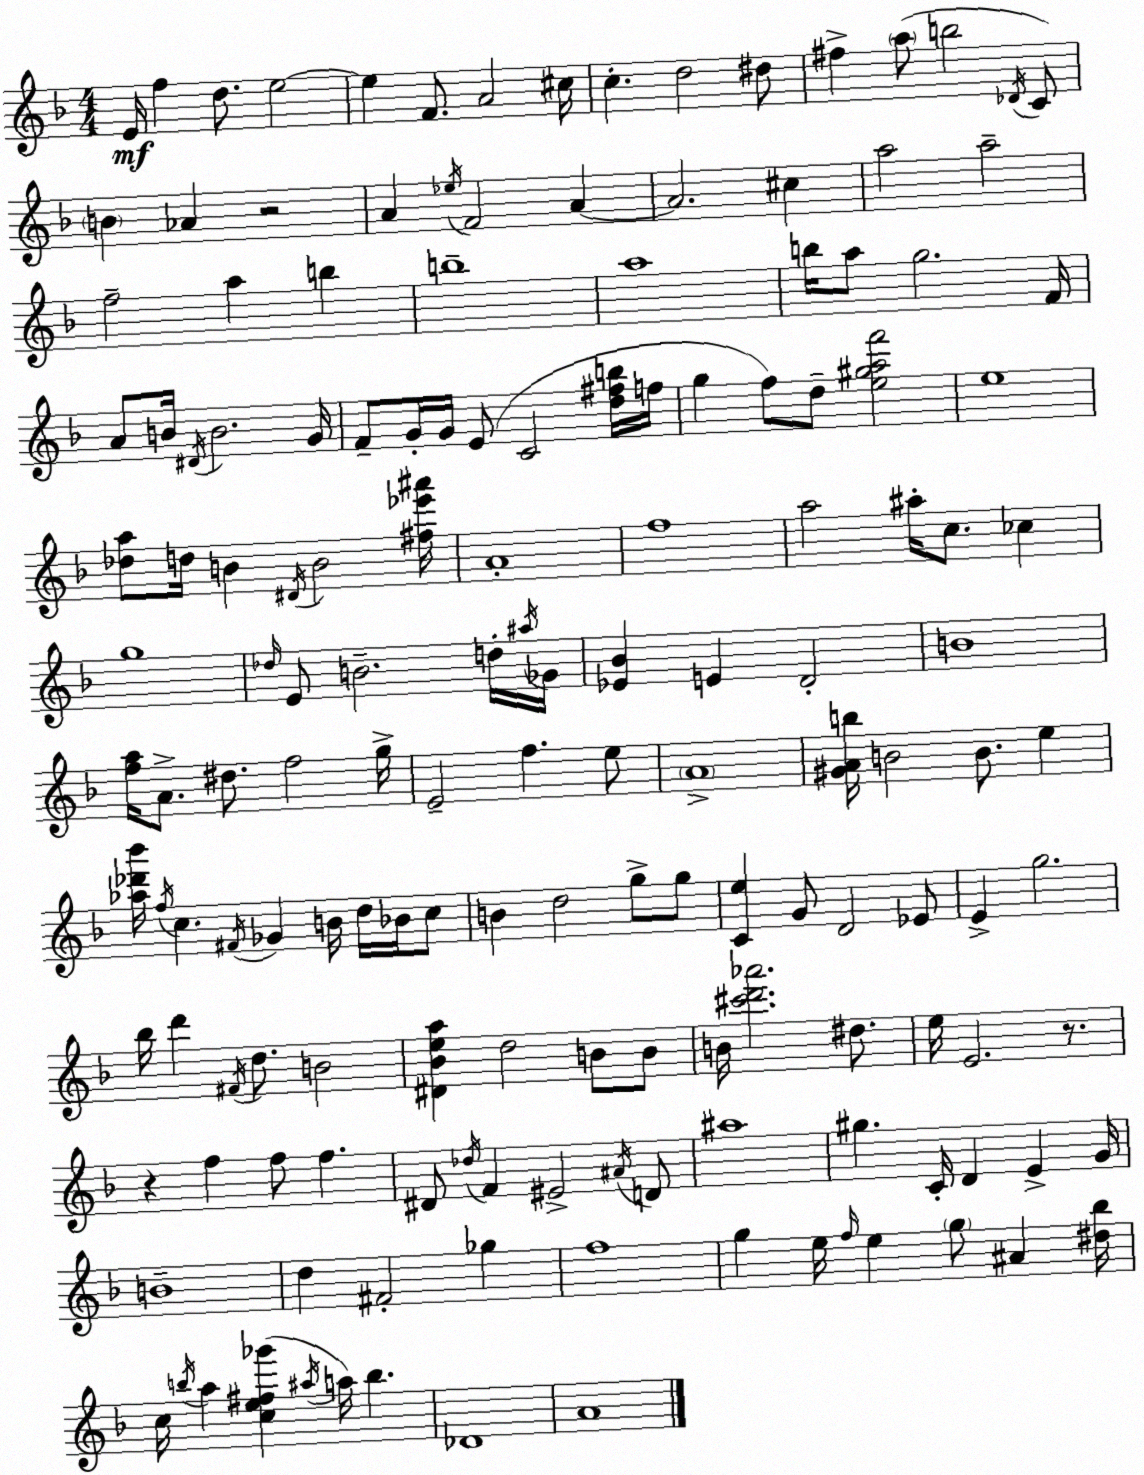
X:1
T:
M:4/4
L:1/8
K:Dm
!mf!E/2 f2 d3/2 e4- | e2 F3/2 A4 ^c/2 | .c3 d4 ^d | !accent!^f2 (a =b4 {/_D/2} C) |
=B2 _A2 z4 | A2 {/_e/2} F4 A2- | A6 ^c2 | a4 !tenuto!a4 |
!tenuto!f4 a2 =b2 | !tenuto!=b8 | a8 | =b/2 a g6 F/2 |
A =B/2 {/^D/2} =B6 G/2 | !tenuto!F .G/2 G/2 (E C4 [d^f=b]/2 =f/2 | g2 f) !tenuto!d [e^gaf']4 | e8 |
[_da] =d/2 =B2 {/^D/2} =B4 [^f_e'^a']/2 | .A8 | f8 | a4 .^a/2 c3/2 _c2 |
g8 | {_d/2} E !tenuto!=B6 .=d/2 {/^a/2} _G/2 | [_EB]2 =E2 .D4 | =B8 |
[fa]/2 !accent!A3/2 ^d3/2 f4 !accent!g/2 | !tenuto!E4 f3 e | !accent!A8 | [^GA=b]/2 =B4 =B3/2 e2 |
[_a_d'b']/2 {/f/2} c3 {/^F/2} _G2 =B/2 =d/2 _B/2 c | =B2 d4 !accent!g g | [Ce]2 G D4 _E | !accent!E2 g6 |
b/2 d'2 {/^F/2} d3/2 =B4 | [^DBea]2 =d4 =B =B | =B/2 [^c'd'_a']6 ^d3/2 | e/2 E6 z3/2 |
z2 f2 f f3 | ^D {/_d/2} F2 !accent!^E4 {/^A/2} =D | ^a8 | ^g3 .C/2 D2 !accent!E2 =G/2 |
!tenuto!=B8 | d2 .^F4 _g2 | f8 | g2 e/2 {f/2} e2 g ^A2 [^db]/2 |
c/2 {/=b/2} a2 ([ce^f_g']2 {/^a/2} =a/2) =b3 | _D8 | A8 |]